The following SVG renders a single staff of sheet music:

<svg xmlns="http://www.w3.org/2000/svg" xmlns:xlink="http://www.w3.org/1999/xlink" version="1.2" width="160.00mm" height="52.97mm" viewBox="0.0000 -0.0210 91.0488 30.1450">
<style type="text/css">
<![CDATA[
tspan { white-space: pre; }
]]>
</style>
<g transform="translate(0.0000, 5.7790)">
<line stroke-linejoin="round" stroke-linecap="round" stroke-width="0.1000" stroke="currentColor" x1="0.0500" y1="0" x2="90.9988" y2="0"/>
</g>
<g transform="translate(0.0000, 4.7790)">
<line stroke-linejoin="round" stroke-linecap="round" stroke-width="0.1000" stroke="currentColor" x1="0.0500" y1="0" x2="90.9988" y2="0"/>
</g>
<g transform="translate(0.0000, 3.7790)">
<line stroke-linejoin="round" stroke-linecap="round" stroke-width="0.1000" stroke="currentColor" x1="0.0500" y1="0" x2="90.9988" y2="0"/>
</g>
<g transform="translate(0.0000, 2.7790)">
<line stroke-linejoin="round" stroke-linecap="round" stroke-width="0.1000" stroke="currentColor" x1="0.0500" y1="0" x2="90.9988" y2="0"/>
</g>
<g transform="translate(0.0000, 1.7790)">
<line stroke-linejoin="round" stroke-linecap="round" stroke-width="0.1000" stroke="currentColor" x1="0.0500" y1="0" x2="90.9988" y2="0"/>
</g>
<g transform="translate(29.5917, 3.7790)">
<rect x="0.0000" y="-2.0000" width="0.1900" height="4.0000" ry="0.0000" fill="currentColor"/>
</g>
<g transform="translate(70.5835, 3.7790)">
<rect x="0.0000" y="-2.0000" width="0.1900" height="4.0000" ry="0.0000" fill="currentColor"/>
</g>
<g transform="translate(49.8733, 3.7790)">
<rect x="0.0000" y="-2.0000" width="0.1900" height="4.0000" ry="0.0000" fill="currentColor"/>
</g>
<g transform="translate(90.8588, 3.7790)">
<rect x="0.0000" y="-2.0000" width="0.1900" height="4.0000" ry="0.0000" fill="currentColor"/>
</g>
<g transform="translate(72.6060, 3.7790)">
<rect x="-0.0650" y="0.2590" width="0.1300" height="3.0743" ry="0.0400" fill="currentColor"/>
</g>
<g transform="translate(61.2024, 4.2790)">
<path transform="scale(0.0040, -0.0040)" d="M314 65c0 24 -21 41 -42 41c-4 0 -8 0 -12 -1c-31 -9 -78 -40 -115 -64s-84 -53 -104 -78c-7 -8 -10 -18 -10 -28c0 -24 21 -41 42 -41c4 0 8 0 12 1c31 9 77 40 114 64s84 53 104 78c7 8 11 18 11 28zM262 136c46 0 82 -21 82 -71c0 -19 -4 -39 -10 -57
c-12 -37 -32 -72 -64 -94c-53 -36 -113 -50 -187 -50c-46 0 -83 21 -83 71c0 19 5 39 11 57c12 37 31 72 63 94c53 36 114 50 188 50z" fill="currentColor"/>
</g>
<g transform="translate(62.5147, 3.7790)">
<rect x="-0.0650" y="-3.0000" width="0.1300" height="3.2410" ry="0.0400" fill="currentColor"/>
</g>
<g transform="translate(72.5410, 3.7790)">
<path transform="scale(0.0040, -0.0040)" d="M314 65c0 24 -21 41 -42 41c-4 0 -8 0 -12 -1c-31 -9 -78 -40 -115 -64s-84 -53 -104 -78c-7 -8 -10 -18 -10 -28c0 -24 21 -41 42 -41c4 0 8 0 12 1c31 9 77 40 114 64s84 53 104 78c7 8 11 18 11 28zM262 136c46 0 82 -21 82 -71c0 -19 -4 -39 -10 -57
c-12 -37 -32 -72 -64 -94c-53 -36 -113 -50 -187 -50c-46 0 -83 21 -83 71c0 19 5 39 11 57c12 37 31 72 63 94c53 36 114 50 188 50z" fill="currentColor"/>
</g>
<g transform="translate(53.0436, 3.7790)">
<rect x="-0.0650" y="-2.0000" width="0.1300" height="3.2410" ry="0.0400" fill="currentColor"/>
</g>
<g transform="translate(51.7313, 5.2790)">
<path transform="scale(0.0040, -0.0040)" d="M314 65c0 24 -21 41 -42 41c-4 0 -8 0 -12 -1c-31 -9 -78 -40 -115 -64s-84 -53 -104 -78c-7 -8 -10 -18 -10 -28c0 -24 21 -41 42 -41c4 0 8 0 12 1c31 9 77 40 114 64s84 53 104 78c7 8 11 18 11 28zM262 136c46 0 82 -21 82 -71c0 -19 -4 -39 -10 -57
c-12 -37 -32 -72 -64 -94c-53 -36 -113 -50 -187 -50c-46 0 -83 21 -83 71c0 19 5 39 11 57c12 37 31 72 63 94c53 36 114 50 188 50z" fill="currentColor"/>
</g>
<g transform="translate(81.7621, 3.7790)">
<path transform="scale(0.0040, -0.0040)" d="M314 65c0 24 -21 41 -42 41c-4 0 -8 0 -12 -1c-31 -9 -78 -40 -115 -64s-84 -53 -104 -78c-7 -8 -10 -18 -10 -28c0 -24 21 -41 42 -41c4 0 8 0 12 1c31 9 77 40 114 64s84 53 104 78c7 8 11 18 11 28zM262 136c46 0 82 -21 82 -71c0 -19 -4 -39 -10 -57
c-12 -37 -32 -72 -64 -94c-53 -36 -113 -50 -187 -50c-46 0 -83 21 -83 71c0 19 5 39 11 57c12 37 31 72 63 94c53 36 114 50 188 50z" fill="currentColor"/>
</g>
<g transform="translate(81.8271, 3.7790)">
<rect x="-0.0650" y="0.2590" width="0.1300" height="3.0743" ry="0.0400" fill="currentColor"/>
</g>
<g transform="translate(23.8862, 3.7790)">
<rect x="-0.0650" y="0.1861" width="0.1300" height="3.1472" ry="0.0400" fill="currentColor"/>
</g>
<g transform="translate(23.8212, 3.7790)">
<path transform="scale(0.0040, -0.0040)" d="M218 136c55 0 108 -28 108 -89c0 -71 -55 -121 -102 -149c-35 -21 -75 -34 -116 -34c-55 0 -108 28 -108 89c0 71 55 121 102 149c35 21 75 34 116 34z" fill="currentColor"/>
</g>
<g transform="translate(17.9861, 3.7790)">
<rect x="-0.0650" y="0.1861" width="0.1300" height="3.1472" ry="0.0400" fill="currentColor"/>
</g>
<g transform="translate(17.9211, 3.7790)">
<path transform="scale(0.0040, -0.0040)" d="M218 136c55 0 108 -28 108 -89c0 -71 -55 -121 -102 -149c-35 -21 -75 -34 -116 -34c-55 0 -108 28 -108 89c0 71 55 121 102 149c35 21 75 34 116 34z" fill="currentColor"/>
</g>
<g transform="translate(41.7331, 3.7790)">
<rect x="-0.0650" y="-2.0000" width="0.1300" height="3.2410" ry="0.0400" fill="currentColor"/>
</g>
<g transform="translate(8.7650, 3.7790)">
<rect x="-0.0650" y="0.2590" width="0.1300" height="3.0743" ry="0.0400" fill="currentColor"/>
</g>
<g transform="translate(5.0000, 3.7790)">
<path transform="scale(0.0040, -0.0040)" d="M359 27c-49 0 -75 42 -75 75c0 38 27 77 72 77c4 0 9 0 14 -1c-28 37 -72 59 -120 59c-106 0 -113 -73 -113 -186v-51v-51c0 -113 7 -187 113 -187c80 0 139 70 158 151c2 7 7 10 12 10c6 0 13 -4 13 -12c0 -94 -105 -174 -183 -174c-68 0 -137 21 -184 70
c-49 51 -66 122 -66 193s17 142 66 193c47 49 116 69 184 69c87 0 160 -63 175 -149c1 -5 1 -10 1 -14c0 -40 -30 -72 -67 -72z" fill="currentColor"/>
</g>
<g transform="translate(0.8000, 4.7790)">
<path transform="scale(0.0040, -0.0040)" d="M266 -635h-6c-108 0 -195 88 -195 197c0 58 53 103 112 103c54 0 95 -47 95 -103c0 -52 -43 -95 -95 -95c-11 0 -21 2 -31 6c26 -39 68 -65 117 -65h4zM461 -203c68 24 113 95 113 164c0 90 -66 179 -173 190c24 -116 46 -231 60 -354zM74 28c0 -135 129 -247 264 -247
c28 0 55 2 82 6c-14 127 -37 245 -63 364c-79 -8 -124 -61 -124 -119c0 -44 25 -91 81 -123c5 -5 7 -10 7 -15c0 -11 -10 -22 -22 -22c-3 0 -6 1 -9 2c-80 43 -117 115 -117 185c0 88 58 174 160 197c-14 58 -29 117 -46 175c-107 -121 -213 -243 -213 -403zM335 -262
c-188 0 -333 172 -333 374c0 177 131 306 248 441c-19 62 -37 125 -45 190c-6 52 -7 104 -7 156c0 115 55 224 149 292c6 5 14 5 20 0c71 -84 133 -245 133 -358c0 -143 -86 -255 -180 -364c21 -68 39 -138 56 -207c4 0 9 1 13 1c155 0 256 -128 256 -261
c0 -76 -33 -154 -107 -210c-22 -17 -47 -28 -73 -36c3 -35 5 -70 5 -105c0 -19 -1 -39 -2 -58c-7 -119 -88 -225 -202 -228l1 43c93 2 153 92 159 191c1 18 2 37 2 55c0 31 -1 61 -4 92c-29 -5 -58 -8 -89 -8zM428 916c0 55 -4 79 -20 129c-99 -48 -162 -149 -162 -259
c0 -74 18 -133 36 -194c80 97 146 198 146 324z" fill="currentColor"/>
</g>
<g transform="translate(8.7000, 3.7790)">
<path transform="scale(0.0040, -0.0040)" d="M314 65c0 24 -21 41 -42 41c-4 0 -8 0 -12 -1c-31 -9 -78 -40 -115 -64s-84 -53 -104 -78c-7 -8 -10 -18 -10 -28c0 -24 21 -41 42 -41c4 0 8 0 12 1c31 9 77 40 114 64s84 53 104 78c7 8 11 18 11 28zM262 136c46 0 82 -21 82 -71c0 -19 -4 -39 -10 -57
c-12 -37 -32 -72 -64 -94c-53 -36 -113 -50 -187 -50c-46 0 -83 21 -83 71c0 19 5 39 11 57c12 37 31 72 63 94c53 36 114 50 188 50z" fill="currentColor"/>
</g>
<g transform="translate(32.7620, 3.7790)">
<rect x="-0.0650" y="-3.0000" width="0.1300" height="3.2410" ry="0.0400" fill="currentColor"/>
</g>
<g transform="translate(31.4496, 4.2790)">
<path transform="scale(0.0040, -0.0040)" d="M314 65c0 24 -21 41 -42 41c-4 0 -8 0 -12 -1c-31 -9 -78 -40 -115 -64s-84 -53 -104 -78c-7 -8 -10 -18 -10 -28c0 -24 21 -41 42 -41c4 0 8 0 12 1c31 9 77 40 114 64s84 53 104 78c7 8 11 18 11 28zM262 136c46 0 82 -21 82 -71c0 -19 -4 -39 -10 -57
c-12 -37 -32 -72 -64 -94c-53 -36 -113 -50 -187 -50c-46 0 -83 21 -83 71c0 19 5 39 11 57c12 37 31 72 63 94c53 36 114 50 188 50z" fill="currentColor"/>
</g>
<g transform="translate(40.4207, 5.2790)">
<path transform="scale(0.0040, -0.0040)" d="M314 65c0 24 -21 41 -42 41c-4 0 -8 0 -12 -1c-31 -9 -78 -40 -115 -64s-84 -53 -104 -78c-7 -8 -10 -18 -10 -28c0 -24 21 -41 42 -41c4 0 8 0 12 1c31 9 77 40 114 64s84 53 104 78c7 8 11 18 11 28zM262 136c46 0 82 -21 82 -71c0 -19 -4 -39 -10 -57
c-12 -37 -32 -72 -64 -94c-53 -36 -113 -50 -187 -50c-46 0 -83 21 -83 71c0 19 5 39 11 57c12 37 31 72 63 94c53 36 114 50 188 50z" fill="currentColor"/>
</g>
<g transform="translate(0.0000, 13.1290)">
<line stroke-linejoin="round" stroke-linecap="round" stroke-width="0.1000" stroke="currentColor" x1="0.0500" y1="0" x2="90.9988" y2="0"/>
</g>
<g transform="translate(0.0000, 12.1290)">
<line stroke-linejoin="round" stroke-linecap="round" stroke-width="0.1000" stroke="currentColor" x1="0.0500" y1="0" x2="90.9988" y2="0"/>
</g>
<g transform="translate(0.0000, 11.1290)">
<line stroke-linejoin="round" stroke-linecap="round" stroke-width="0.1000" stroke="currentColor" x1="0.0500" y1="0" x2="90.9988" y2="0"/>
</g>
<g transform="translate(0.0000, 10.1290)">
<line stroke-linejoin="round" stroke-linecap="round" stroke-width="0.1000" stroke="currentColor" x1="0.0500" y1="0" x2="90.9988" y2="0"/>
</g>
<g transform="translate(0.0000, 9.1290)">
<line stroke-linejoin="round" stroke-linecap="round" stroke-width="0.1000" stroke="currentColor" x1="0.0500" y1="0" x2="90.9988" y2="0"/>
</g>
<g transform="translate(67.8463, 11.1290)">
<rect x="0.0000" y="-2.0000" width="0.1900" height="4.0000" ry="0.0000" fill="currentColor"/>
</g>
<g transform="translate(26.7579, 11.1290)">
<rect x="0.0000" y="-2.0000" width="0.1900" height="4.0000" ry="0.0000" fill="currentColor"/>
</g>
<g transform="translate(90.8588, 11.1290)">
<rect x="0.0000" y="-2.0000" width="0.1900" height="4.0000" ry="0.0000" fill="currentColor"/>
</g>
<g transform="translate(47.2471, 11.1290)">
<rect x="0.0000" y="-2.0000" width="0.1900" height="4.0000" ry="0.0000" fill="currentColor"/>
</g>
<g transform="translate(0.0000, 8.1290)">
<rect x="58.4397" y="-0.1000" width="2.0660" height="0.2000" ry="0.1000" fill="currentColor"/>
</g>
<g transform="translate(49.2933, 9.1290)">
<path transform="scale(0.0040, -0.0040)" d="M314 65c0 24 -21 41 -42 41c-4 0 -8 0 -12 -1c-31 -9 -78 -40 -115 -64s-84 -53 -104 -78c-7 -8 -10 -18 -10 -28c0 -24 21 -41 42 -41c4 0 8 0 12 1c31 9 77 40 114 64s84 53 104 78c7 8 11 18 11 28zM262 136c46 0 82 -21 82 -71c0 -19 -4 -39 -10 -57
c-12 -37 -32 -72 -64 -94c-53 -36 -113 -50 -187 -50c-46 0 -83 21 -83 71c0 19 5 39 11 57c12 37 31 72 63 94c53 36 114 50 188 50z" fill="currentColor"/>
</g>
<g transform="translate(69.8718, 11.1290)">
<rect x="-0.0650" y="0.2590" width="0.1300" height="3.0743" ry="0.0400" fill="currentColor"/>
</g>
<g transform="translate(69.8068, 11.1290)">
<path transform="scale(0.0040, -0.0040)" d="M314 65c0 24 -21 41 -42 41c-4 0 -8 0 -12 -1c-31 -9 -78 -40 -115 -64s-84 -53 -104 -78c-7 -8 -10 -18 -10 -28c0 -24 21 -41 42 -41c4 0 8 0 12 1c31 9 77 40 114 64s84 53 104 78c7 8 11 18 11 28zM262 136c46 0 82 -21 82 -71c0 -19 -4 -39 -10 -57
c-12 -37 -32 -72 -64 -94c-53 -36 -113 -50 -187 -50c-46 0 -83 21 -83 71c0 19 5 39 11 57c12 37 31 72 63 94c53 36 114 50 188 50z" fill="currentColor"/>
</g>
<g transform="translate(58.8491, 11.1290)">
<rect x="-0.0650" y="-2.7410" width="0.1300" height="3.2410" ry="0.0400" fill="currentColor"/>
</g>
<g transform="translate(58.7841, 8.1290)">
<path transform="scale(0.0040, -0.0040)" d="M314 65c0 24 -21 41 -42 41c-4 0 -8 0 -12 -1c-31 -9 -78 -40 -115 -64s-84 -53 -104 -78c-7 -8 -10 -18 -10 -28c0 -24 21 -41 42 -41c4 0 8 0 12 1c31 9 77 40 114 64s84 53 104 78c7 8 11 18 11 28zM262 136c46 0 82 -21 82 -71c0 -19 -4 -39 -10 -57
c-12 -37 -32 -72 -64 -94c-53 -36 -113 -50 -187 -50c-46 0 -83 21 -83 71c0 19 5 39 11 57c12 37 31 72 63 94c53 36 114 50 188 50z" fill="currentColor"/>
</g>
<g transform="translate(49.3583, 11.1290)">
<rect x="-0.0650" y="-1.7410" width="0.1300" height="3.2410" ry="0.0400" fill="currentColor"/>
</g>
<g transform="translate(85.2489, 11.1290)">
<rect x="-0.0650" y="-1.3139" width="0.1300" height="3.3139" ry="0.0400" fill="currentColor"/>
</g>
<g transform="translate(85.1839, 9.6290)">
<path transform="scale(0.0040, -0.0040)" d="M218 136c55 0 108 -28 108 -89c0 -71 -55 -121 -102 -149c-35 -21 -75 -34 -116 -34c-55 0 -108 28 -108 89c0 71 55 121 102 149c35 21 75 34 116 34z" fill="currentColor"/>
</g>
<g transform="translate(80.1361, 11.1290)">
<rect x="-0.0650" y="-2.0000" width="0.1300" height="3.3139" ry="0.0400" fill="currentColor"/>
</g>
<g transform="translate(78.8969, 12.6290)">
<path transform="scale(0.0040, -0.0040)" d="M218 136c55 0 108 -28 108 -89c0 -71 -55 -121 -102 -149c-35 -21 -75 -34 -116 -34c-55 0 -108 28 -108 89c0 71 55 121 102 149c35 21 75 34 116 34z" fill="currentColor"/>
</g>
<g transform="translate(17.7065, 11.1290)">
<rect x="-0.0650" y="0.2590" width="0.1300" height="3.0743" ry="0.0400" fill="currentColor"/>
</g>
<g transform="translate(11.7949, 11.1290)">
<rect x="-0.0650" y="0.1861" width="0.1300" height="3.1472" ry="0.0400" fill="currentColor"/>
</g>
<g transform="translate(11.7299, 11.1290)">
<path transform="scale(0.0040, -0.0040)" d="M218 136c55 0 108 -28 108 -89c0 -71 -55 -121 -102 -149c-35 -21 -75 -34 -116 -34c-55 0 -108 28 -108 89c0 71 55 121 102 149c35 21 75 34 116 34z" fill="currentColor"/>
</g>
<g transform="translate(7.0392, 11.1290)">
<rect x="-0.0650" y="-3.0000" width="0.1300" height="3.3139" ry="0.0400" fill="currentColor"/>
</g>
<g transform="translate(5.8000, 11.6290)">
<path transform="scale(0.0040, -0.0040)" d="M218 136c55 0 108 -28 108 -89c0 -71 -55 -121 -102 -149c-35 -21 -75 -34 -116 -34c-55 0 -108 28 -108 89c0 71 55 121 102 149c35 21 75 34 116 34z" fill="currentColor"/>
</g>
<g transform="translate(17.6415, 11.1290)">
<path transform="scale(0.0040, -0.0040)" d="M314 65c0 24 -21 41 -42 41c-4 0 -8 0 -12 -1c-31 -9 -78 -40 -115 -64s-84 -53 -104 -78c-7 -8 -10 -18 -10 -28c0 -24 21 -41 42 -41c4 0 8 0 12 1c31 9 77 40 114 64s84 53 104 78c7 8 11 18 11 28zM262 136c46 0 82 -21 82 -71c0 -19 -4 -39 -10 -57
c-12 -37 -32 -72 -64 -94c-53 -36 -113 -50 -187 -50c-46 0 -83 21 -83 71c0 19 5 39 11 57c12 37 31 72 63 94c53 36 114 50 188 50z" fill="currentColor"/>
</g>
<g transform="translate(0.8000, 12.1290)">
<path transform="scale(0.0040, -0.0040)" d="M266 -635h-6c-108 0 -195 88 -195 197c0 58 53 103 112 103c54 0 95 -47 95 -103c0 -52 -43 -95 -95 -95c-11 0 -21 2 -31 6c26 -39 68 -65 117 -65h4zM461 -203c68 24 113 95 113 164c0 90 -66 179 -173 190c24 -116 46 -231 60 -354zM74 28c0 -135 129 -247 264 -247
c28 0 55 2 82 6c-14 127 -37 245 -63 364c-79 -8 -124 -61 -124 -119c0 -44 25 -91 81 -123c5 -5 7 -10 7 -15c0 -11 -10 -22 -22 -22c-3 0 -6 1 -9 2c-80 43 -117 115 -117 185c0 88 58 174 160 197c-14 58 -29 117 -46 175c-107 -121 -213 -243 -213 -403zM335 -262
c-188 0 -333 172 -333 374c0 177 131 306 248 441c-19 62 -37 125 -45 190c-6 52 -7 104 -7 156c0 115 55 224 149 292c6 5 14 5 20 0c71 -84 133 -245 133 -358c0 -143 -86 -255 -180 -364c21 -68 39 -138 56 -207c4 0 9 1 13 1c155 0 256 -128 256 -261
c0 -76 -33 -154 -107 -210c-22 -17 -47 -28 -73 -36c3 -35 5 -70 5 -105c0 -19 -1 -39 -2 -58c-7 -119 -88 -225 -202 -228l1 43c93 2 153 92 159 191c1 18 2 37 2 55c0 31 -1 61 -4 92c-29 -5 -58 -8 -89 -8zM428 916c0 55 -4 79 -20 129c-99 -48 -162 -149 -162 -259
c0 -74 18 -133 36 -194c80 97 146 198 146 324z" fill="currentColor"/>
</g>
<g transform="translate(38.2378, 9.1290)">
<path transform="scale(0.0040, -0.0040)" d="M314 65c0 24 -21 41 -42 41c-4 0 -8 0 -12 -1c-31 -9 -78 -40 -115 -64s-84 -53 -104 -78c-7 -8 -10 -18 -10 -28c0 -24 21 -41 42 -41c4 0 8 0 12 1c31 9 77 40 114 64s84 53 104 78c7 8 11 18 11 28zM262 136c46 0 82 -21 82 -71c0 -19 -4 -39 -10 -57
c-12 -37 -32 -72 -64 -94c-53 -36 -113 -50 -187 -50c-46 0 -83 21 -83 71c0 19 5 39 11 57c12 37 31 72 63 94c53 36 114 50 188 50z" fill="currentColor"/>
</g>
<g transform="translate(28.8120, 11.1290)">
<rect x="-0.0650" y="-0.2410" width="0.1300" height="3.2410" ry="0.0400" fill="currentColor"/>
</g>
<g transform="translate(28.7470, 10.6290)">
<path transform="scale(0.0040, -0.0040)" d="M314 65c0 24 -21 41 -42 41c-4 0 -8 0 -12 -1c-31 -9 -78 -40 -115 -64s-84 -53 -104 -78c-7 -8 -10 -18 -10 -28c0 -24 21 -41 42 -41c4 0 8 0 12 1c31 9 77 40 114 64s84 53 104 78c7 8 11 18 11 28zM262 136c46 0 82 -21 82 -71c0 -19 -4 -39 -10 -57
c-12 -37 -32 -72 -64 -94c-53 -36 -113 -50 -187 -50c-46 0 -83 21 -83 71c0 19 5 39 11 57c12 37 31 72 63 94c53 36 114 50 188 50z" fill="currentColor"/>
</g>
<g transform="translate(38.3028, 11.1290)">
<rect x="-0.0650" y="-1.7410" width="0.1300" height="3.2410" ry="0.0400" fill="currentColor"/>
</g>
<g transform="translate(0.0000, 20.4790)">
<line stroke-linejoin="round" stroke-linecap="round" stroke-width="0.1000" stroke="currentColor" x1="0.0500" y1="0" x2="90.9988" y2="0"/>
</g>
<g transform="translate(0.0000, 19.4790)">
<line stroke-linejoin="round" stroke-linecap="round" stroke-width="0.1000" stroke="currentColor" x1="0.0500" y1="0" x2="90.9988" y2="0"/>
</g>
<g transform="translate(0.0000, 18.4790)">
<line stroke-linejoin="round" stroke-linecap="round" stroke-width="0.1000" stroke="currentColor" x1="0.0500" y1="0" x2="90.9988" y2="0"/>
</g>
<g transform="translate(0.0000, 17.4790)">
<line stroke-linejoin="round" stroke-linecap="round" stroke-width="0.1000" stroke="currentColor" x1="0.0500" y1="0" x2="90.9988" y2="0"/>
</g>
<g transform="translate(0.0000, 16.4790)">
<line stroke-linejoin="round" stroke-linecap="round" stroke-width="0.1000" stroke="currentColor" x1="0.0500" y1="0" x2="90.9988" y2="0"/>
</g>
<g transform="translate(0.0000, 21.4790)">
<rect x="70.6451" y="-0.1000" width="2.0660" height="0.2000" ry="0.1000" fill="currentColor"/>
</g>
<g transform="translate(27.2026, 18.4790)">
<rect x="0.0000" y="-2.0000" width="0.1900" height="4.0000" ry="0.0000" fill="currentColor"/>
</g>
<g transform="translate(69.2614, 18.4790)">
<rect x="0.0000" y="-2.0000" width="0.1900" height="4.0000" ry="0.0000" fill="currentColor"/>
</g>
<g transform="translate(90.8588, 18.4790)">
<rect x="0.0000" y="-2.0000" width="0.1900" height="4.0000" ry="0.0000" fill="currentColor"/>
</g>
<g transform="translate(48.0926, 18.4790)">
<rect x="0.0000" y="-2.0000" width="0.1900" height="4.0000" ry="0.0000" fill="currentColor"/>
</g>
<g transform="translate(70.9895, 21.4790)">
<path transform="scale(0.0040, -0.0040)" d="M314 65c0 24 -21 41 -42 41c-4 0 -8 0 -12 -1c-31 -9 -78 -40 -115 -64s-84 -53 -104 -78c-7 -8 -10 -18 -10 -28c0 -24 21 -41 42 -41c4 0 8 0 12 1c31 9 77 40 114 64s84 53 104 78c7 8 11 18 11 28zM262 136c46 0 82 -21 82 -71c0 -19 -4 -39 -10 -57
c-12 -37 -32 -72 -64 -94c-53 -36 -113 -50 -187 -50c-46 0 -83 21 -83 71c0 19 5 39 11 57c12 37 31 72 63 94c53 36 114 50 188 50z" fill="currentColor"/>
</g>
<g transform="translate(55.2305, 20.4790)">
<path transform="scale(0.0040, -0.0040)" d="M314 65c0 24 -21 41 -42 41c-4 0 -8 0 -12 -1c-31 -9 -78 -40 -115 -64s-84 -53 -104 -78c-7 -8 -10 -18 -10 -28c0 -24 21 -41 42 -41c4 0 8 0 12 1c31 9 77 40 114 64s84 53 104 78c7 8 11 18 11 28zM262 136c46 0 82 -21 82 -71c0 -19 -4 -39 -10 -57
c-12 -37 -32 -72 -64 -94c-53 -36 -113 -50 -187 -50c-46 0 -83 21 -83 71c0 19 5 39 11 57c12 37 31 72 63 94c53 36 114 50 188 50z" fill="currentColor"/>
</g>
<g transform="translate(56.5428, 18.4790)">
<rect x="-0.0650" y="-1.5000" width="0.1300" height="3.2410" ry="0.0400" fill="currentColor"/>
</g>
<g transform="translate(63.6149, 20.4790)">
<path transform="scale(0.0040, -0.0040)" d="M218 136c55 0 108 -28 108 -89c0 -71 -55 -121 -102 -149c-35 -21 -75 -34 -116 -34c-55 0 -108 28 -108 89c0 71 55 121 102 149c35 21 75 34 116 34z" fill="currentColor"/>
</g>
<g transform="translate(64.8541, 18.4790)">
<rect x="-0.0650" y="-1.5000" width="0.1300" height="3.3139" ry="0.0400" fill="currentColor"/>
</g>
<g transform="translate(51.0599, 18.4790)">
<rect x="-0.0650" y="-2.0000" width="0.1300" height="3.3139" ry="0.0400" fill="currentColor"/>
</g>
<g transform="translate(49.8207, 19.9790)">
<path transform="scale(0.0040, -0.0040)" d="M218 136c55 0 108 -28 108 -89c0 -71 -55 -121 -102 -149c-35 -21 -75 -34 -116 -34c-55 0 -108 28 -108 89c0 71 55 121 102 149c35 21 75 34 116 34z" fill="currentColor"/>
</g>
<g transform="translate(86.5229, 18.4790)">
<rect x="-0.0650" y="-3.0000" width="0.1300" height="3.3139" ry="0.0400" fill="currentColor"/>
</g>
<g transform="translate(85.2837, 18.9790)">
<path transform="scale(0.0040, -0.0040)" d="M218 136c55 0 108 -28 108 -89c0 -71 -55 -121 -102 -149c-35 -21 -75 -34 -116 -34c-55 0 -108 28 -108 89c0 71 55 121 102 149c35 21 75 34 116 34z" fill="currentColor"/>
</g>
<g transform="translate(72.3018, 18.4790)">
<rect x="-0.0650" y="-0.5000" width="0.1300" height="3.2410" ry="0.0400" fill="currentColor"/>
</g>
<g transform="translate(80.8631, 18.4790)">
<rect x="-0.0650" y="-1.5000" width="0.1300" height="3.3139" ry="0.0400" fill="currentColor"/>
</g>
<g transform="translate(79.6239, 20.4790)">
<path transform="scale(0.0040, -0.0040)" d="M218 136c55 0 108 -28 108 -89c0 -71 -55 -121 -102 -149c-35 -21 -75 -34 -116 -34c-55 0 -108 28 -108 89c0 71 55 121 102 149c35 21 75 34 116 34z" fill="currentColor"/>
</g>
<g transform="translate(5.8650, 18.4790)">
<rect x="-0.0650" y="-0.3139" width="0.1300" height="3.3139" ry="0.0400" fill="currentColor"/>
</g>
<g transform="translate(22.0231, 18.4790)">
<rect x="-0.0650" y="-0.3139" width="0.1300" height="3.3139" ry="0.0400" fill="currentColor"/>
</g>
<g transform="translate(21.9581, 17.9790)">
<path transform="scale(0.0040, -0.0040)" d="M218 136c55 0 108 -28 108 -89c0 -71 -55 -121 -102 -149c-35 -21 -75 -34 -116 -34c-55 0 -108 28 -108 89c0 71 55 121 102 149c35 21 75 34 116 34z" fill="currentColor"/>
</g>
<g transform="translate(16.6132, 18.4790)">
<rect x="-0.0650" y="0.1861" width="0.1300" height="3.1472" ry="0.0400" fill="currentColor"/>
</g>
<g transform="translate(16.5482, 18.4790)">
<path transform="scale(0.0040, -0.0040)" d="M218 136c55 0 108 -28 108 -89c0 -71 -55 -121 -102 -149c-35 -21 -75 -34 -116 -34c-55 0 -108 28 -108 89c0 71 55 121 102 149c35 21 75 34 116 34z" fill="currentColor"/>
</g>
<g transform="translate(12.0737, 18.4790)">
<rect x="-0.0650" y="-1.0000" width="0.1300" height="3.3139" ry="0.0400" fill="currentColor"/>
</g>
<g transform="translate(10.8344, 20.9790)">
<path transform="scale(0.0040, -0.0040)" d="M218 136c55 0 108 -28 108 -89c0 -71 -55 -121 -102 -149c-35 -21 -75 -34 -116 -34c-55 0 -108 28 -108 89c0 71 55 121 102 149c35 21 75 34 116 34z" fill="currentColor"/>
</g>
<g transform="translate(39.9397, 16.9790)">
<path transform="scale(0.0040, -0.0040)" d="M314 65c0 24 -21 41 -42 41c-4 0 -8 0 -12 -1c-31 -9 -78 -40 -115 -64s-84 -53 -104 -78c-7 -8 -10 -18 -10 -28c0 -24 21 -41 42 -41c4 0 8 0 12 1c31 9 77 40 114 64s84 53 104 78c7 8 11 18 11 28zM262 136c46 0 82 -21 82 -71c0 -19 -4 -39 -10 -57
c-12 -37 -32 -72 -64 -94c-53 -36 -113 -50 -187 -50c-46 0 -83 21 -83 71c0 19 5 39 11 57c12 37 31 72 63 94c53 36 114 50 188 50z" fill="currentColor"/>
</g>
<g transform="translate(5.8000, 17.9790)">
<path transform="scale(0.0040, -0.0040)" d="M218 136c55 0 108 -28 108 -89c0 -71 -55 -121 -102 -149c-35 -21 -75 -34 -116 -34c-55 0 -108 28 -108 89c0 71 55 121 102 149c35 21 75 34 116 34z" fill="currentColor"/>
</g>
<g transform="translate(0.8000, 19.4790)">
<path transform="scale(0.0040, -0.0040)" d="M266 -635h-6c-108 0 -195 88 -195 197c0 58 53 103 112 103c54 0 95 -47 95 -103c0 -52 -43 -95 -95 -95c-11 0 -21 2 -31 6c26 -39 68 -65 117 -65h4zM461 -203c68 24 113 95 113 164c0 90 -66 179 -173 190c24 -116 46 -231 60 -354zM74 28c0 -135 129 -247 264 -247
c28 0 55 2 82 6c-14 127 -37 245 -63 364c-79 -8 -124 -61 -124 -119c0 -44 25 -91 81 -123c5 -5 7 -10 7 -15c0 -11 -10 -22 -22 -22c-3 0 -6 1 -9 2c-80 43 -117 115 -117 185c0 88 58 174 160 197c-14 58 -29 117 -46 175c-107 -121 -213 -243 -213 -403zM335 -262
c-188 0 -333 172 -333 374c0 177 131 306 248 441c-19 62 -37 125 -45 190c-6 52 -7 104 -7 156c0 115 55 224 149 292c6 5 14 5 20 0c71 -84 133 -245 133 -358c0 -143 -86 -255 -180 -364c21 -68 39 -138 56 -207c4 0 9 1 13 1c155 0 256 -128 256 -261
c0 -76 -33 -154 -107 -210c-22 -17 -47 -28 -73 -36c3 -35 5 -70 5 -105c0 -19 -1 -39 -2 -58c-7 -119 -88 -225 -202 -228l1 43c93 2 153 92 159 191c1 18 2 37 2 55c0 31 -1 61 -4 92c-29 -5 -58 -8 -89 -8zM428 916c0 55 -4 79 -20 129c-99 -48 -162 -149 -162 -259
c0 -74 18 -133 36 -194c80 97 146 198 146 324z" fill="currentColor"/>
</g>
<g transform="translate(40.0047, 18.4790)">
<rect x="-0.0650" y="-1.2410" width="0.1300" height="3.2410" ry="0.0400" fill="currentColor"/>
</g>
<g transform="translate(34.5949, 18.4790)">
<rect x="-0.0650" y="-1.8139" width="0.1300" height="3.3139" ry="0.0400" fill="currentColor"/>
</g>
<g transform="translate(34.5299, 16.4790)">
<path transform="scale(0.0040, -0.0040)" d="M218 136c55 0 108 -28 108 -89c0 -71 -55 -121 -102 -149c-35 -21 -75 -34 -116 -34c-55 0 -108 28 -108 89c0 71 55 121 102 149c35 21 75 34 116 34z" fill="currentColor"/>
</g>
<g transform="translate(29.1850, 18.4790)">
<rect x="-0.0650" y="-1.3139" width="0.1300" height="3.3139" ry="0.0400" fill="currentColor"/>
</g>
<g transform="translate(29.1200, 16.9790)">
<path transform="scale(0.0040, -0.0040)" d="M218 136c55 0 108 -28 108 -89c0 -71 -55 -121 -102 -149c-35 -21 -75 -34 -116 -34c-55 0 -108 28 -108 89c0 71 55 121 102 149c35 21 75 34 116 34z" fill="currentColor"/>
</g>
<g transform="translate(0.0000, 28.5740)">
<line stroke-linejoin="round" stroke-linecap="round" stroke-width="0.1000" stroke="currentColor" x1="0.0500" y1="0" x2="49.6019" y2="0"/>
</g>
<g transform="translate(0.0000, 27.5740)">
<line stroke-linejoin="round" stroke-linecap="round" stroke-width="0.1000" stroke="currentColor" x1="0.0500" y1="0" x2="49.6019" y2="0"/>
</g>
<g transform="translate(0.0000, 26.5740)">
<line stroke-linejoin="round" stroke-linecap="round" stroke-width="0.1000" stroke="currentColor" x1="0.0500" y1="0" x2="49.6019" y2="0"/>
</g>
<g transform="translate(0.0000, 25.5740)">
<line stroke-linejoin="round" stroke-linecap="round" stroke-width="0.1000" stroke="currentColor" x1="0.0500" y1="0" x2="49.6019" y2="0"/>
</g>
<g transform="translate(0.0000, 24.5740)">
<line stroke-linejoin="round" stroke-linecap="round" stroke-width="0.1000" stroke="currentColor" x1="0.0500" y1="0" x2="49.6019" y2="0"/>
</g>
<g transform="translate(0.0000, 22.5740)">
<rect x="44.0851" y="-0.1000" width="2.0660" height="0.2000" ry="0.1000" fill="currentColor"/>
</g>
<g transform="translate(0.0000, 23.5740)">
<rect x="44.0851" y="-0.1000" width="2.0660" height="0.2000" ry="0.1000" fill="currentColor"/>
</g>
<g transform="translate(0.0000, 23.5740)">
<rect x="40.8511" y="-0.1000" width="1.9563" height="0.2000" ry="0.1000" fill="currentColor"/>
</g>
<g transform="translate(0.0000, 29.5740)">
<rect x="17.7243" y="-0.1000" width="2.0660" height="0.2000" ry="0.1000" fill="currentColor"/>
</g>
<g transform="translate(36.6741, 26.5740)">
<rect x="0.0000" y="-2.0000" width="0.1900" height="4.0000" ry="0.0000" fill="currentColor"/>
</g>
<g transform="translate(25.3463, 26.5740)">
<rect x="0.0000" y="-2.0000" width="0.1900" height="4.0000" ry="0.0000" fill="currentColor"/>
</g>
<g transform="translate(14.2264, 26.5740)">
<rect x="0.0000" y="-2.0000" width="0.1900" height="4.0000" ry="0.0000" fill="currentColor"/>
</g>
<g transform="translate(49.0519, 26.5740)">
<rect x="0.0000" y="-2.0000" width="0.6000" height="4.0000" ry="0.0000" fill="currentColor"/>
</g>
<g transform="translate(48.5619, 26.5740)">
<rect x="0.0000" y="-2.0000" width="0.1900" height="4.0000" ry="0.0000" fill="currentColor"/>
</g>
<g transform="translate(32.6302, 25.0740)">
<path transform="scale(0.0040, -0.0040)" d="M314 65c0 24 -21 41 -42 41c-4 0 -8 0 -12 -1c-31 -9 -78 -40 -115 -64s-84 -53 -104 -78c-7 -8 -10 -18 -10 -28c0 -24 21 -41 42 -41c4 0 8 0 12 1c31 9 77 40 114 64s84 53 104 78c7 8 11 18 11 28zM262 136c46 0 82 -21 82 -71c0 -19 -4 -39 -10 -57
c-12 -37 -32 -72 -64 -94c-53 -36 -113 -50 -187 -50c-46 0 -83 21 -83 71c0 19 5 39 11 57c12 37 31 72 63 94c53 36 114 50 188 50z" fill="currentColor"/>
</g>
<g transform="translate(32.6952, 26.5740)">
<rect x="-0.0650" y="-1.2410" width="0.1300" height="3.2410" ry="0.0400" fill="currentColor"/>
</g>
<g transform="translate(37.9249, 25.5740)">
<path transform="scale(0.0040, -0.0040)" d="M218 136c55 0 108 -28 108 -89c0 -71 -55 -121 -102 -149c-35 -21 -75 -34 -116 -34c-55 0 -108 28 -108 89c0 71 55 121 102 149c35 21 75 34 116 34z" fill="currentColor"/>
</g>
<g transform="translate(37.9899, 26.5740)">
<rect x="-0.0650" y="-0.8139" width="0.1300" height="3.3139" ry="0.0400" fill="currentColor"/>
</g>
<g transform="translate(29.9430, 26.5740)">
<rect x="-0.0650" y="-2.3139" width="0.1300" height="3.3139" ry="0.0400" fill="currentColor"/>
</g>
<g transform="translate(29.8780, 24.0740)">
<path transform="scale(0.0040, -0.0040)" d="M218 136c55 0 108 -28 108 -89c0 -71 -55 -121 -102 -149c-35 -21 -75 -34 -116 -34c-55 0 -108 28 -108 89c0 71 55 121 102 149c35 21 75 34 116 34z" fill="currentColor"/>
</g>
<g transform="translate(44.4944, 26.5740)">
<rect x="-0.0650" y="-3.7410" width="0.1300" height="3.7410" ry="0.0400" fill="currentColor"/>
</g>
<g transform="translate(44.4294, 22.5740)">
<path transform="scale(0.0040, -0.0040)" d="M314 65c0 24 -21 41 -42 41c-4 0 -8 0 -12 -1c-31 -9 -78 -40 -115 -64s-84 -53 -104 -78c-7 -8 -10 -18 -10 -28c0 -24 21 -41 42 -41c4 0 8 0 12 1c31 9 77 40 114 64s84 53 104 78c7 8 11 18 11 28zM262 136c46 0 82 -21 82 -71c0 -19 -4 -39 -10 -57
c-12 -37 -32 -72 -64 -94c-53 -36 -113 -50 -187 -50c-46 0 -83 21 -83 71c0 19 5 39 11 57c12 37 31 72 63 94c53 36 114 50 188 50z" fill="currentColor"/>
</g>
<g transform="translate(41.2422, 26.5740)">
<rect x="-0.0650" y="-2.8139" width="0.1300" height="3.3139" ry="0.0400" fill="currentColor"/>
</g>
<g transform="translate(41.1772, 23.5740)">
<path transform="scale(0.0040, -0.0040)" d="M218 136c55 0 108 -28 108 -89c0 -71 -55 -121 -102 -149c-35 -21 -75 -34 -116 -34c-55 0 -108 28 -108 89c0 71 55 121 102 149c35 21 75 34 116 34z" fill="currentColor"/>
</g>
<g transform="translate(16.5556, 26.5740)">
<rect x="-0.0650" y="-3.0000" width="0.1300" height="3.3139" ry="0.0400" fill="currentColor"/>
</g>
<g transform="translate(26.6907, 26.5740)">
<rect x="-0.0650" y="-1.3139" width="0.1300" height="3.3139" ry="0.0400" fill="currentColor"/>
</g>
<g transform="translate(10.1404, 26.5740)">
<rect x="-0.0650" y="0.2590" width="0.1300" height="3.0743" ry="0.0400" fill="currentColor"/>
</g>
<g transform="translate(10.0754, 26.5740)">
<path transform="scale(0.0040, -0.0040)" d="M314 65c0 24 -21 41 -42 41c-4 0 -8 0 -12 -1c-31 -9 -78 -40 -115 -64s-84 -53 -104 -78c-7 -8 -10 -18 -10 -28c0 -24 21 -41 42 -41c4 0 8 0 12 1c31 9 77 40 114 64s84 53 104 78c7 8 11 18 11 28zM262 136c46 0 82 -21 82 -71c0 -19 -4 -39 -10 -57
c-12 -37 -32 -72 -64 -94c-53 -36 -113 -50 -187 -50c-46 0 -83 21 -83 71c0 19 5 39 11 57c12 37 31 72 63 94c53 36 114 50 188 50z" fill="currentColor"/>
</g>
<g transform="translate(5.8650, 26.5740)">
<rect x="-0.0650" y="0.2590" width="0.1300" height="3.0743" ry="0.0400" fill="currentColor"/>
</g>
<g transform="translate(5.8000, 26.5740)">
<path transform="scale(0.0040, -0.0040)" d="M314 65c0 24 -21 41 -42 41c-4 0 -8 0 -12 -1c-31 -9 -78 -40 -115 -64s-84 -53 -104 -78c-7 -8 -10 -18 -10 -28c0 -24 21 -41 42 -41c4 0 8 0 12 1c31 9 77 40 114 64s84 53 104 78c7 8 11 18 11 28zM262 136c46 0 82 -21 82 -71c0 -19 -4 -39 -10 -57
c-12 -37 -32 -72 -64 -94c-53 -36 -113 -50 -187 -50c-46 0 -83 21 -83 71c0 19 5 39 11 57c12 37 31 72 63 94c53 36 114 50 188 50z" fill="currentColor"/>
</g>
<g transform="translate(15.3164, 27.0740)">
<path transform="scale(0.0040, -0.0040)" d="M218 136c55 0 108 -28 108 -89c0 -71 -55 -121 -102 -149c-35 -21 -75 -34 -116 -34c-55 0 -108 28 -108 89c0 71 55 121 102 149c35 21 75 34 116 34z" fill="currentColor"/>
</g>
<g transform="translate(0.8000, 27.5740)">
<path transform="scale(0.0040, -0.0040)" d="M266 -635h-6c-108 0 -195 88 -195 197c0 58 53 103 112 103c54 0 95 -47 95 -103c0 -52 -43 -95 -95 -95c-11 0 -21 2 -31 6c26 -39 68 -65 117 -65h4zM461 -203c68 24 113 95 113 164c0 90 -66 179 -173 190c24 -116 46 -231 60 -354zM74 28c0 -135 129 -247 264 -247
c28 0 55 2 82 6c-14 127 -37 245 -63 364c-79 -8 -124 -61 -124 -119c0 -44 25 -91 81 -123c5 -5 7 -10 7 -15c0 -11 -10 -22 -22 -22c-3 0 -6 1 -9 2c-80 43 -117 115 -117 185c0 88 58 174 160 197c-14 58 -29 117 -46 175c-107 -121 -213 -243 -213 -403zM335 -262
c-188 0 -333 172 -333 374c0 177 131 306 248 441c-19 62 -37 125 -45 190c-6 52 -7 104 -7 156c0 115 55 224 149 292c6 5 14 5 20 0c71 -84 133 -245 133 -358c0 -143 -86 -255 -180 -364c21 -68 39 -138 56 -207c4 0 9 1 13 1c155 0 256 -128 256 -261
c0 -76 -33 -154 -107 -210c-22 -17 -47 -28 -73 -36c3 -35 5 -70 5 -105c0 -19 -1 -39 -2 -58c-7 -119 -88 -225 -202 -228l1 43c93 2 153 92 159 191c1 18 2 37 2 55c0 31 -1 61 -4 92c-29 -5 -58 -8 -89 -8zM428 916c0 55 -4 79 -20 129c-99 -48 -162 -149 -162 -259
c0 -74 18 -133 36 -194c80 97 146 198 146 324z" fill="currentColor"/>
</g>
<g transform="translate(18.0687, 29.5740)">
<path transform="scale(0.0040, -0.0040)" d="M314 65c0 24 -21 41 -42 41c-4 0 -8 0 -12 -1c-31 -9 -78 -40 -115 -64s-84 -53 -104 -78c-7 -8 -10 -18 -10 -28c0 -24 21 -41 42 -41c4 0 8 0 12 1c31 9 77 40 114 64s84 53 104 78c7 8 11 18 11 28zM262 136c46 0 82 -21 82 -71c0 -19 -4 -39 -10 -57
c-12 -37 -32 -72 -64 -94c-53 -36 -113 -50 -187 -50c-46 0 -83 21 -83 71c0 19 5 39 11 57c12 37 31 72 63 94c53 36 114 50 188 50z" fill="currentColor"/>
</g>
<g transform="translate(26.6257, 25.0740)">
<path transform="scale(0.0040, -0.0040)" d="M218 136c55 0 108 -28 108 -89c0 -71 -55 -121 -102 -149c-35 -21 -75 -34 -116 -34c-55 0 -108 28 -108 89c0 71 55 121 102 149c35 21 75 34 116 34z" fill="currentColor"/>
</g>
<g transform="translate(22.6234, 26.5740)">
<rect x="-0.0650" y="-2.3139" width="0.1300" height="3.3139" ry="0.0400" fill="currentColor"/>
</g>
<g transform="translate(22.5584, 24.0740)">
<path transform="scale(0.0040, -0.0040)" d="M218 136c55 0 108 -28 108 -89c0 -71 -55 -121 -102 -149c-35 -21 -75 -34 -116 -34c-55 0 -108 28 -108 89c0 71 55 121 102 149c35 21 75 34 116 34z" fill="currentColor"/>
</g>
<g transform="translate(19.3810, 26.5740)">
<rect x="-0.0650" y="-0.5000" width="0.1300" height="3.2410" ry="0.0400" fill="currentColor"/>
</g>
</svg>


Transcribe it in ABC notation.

X:1
T:
M:C
L:1/8
K:C
B4 B2 B2 | A4 F4 | F4 A4 | B4 B4 |
A2 B2 B4 | c4 f4 | f4 a4 | B4 F2 e2 |
c2 D2 B2 c2 | e2 f2 e4 | F2 E4 E2 | C4 E2 A2 |
B4 B4 | A2 C4 g2 | e2 g2 e4 | d2 a2 c'4 |]